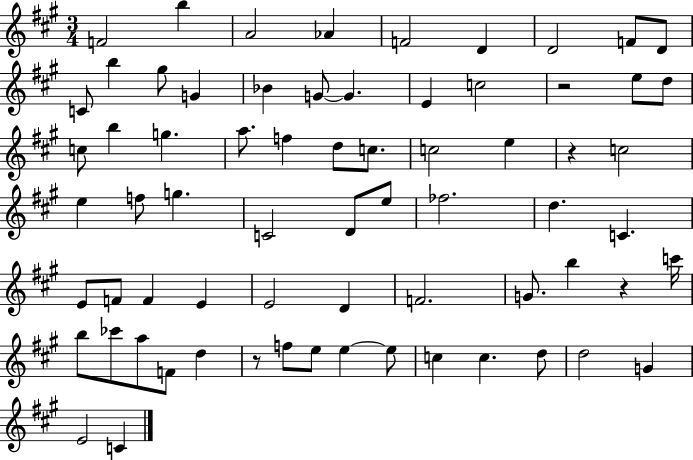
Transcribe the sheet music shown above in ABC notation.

X:1
T:
M:3/4
L:1/8
K:A
=F4 b2 | A4 _A2 | =F4 D2 | D4 =F D |
=C b2 g =G2 | _B2 =G- =G3 | E2 =c4 | z4 e d |
=c b2 =g3 | a3/2 =f2 d =c3/2 | =c4 e2 | z2 =c4 |
e2 =f =g3 | =C4 D e | _f6 | d3 =C3 |
E =F =F2 E2 | E4 D2 | =F6 | =G3/2 b2 z2 =c'/2 |
b _c' a =F d2 | z =f e e2- e | =c2 =c3 d | d4 =G2 |
E4 =C2 |]